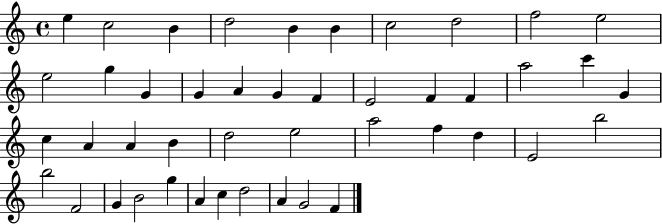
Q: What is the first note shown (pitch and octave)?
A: E5